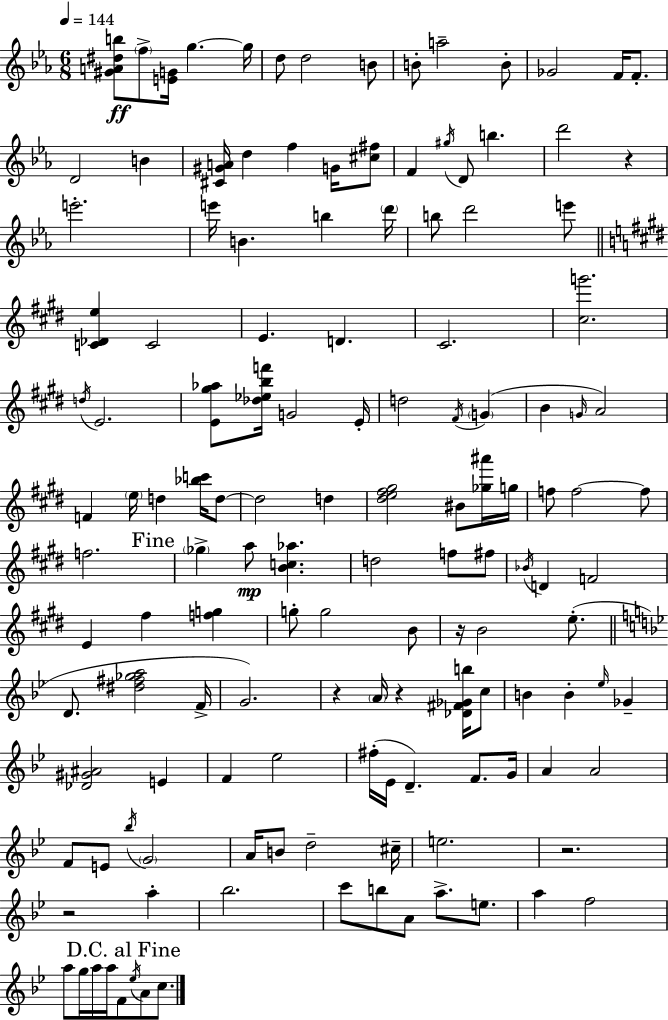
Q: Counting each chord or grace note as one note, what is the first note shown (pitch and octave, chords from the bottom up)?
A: [G#4,A4,D#5,B5]